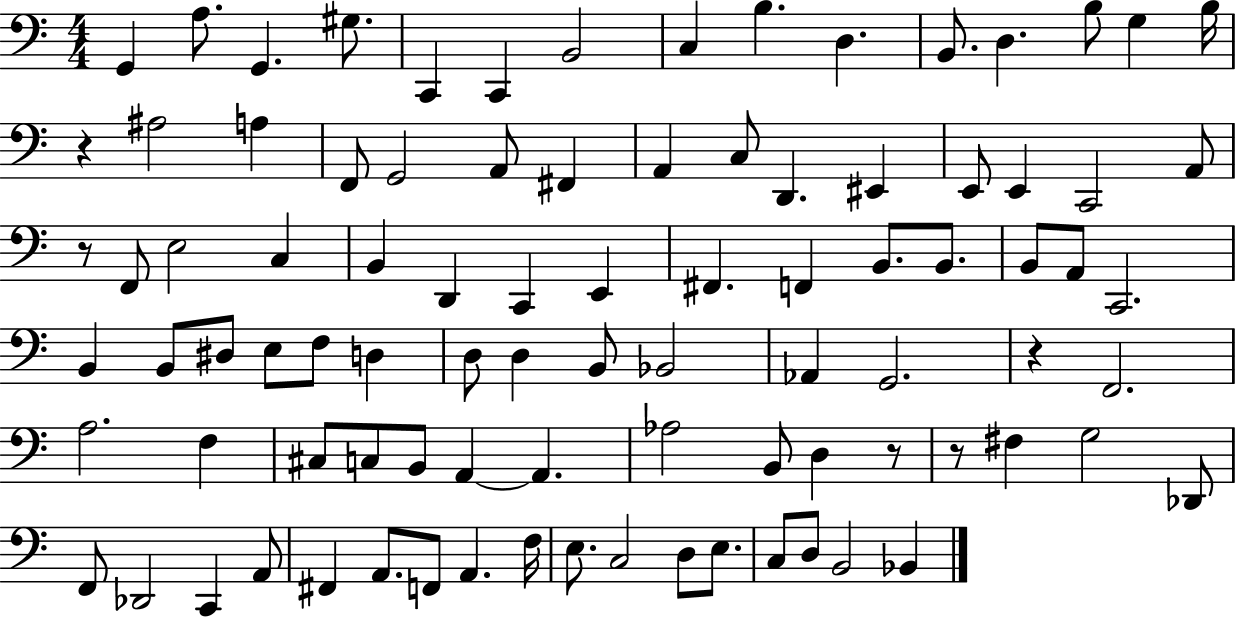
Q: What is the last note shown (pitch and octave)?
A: Bb2